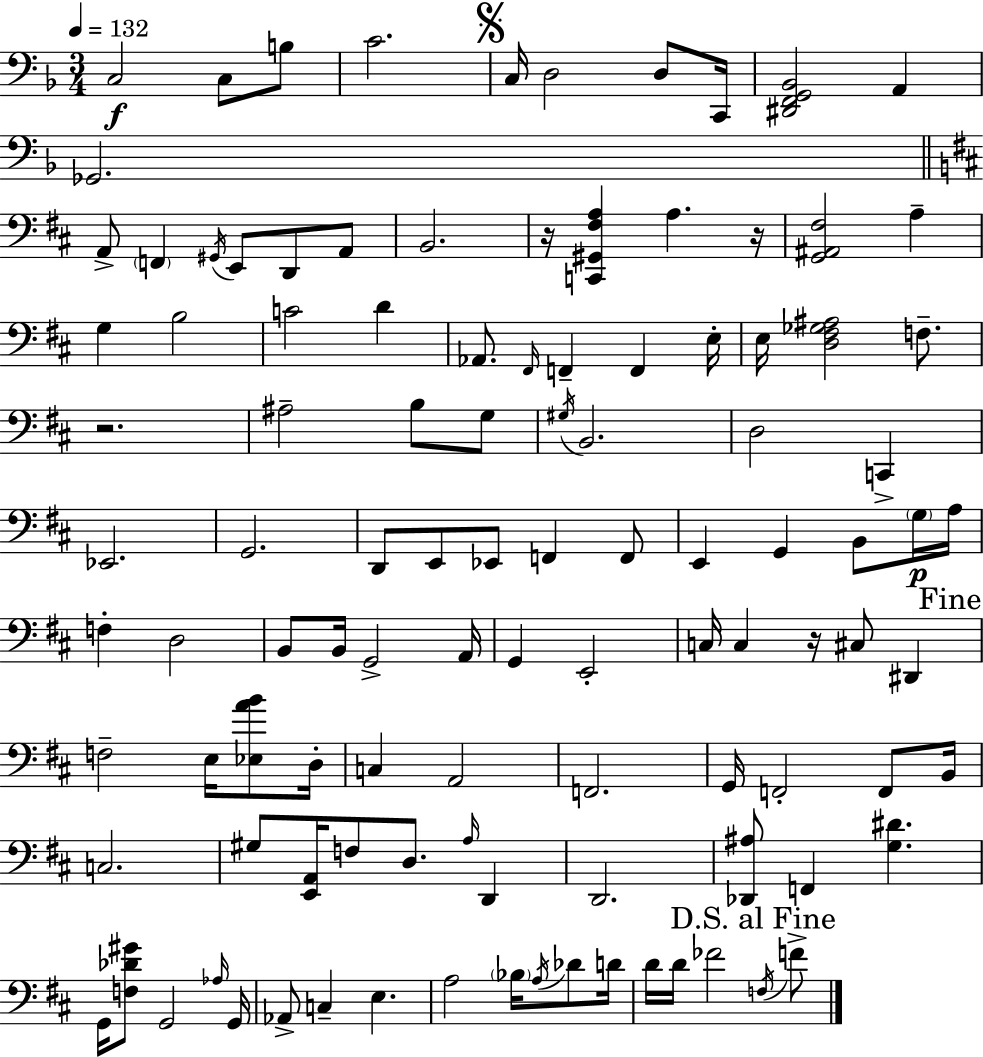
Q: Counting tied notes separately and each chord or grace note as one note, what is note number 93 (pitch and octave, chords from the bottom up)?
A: Ab2